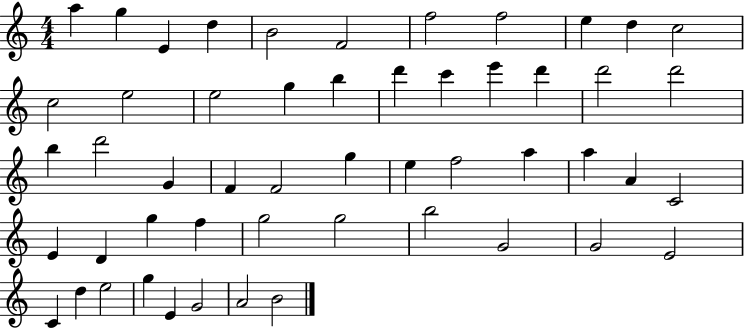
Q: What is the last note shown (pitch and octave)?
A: B4